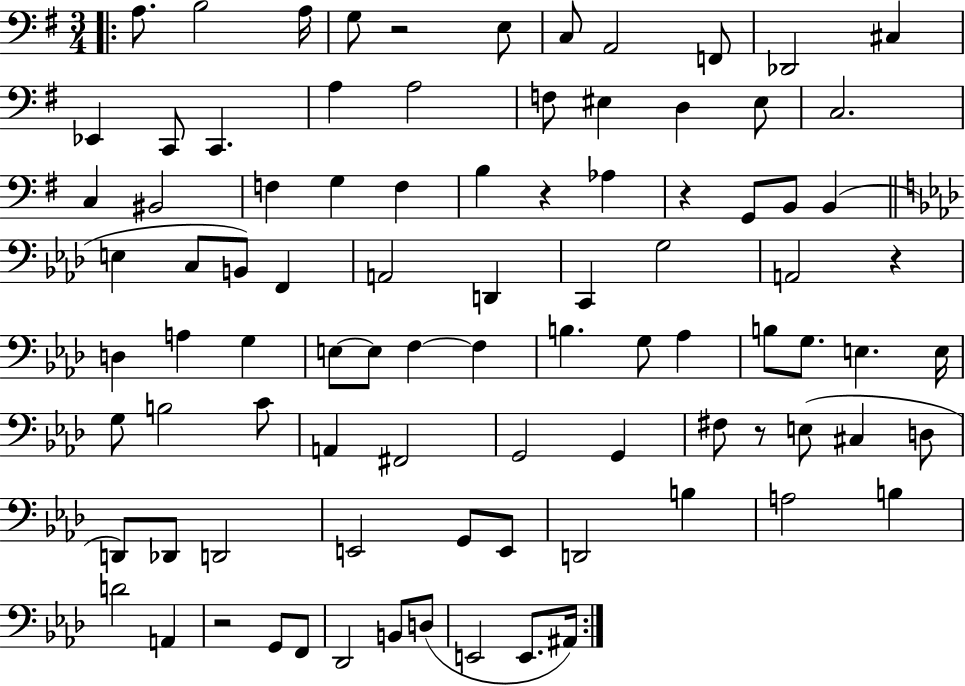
{
  \clef bass
  \numericTimeSignature
  \time 3/4
  \key g \major
  \repeat volta 2 { \bar ".|:" a8. b2 a16 | g8 r2 e8 | c8 a,2 f,8 | des,2 cis4 | \break ees,4 c,8 c,4. | a4 a2 | f8 eis4 d4 eis8 | c2. | \break c4 bis,2 | f4 g4 f4 | b4 r4 aes4 | r4 g,8 b,8 b,4( | \break \bar "||" \break \key f \minor e4 c8 b,8) f,4 | a,2 d,4 | c,4 g2 | a,2 r4 | \break d4 a4 g4 | e8~ e8 f4~ f4 | b4. g8 aes4 | b8 g8. e4. e16 | \break g8 b2 c'8 | a,4 fis,2 | g,2 g,4 | fis8 r8 e8( cis4 d8 | \break d,8) des,8 d,2 | e,2 g,8 e,8 | d,2 b4 | a2 b4 | \break d'2 a,4 | r2 g,8 f,8 | des,2 b,8 d8( | e,2 e,8. ais,16) | \break }
}